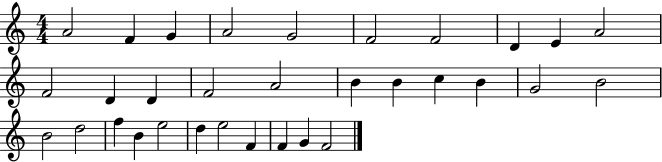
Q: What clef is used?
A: treble